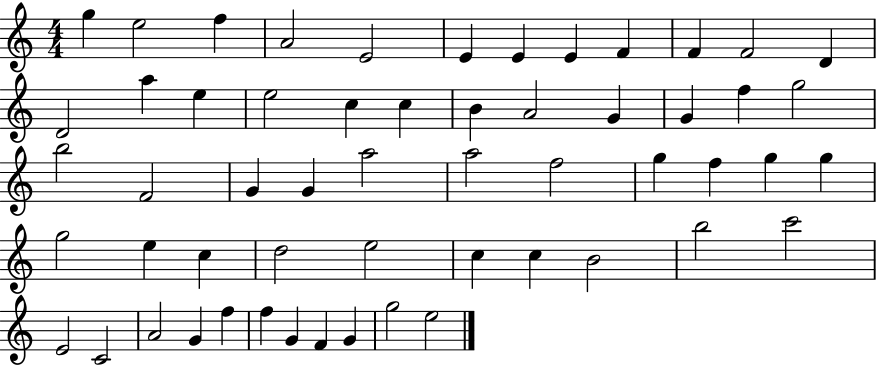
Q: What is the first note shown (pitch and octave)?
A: G5